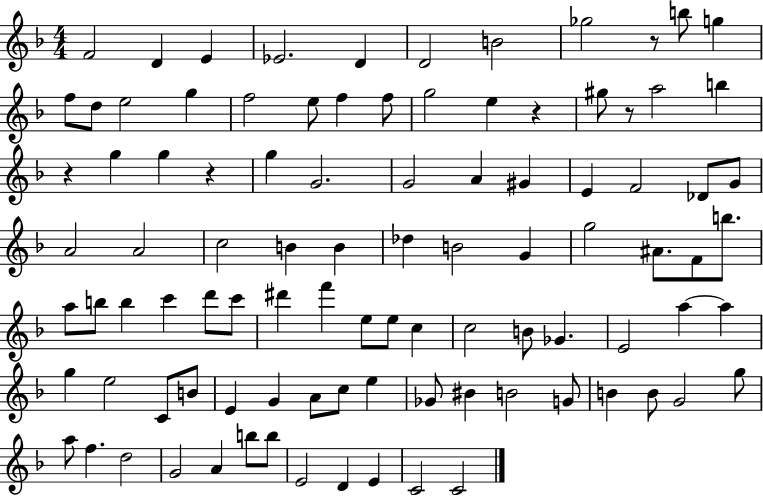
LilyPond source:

{
  \clef treble
  \numericTimeSignature
  \time 4/4
  \key f \major
  f'2 d'4 e'4 | ees'2. d'4 | d'2 b'2 | ges''2 r8 b''8 g''4 | \break f''8 d''8 e''2 g''4 | f''2 e''8 f''4 f''8 | g''2 e''4 r4 | gis''8 r8 a''2 b''4 | \break r4 g''4 g''4 r4 | g''4 g'2. | g'2 a'4 gis'4 | e'4 f'2 des'8 g'8 | \break a'2 a'2 | c''2 b'4 b'4 | des''4 b'2 g'4 | g''2 ais'8. f'8 b''8. | \break a''8 b''8 b''4 c'''4 d'''8 c'''8 | dis'''4 f'''4 e''8 e''8 c''4 | c''2 b'8 ges'4. | e'2 a''4~ a''4 | \break g''4 e''2 c'8 b'8 | e'4 g'4 a'8 c''8 e''4 | ges'8 bis'4 b'2 g'8 | b'4 b'8 g'2 g''8 | \break a''8 f''4. d''2 | g'2 a'4 b''8 b''8 | e'2 d'4 e'4 | c'2 c'2 | \break \bar "|."
}